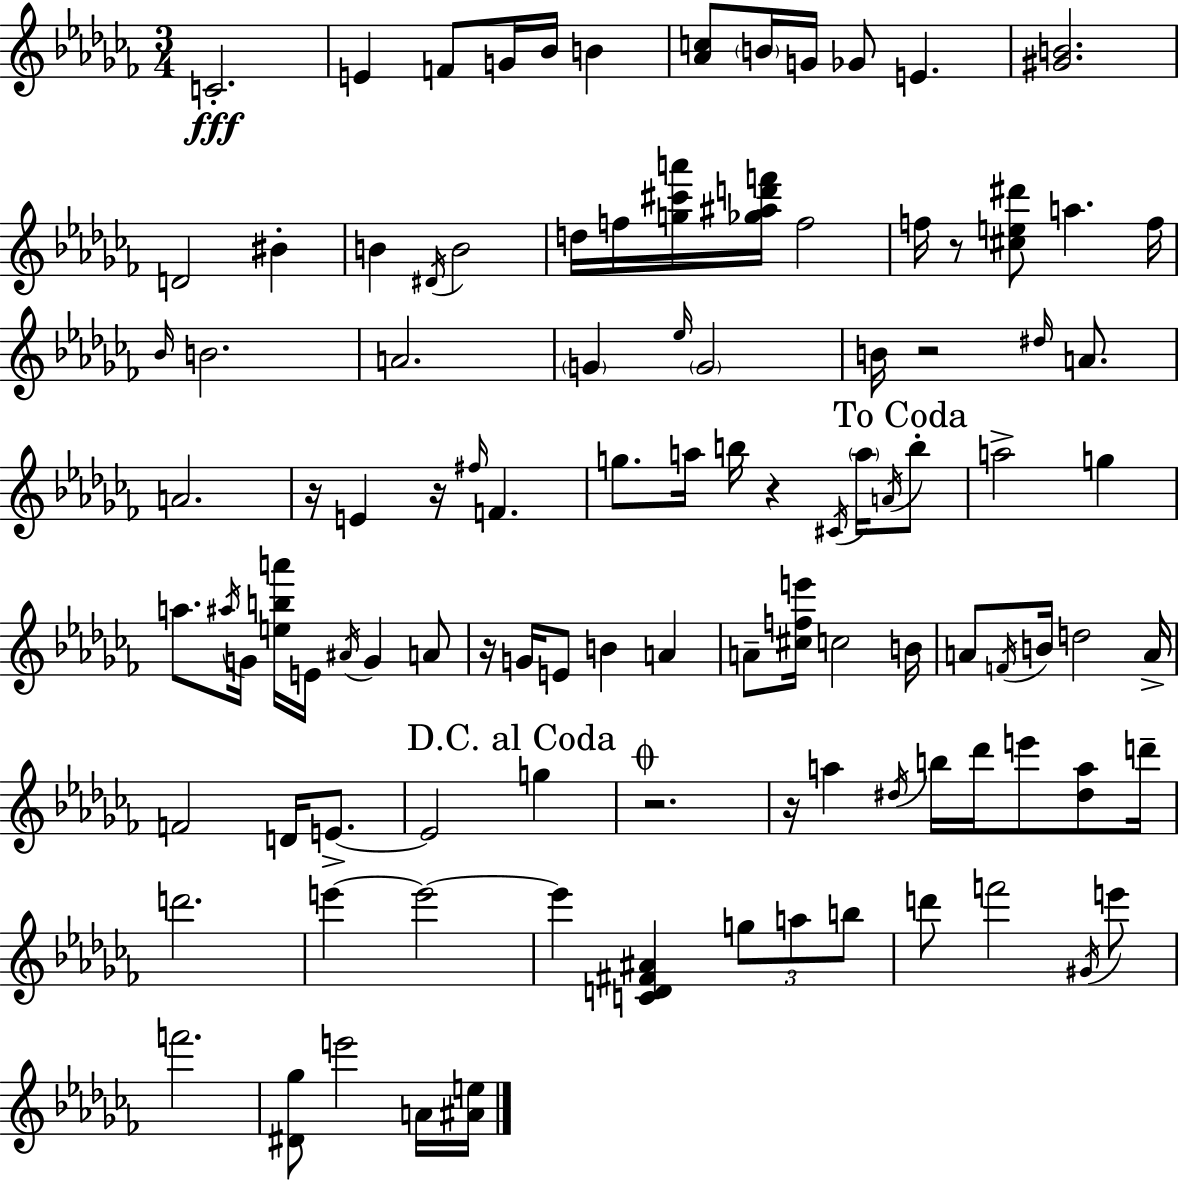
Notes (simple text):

C4/h. E4/q F4/e G4/s Bb4/s B4/q [Ab4,C5]/e B4/s G4/s Gb4/e E4/q. [G#4,B4]/h. D4/h B#4/q B4/q {D#4/s} B4/h D5/s F5/s [G5,C#6,A6]/s [Gb5,A#5,D6,F6]/s F5/h F5/s R/e [C#5,E5,D#6]/e A5/q. F5/s {Bb4/s} B4/h. A4/h. G4/q {Eb5/s} G4/h B4/s R/h {D#5/s} A4/e. A4/h. R/s E4/q R/s {F#5/s} F4/q. G5/e. A5/s B5/s R/q {C#4/s} A5/s {A4/s} B5/e A5/h G5/q A5/e. {A#5/s} G4/s [E5,B5,A6]/s E4/s {A#4/s} G4/q A4/e R/s G4/s E4/e B4/q A4/q A4/e [C#5,F5,E6]/s C5/h B4/s A4/e {F4/s} B4/s D5/h A4/s F4/h D4/s E4/e. E4/h G5/q R/h. R/s A5/q {D#5/s} B5/s Db6/s E6/e [D#5,A5]/e D6/s D6/h. E6/q E6/h E6/q [C4,D4,F#4,A#4]/q 3(G5/e A5/e B5/e) D6/e F6/h {G#4/s} E6/e F6/h. [D#4,Gb5]/e E6/h A4/s [A#4,E5]/s